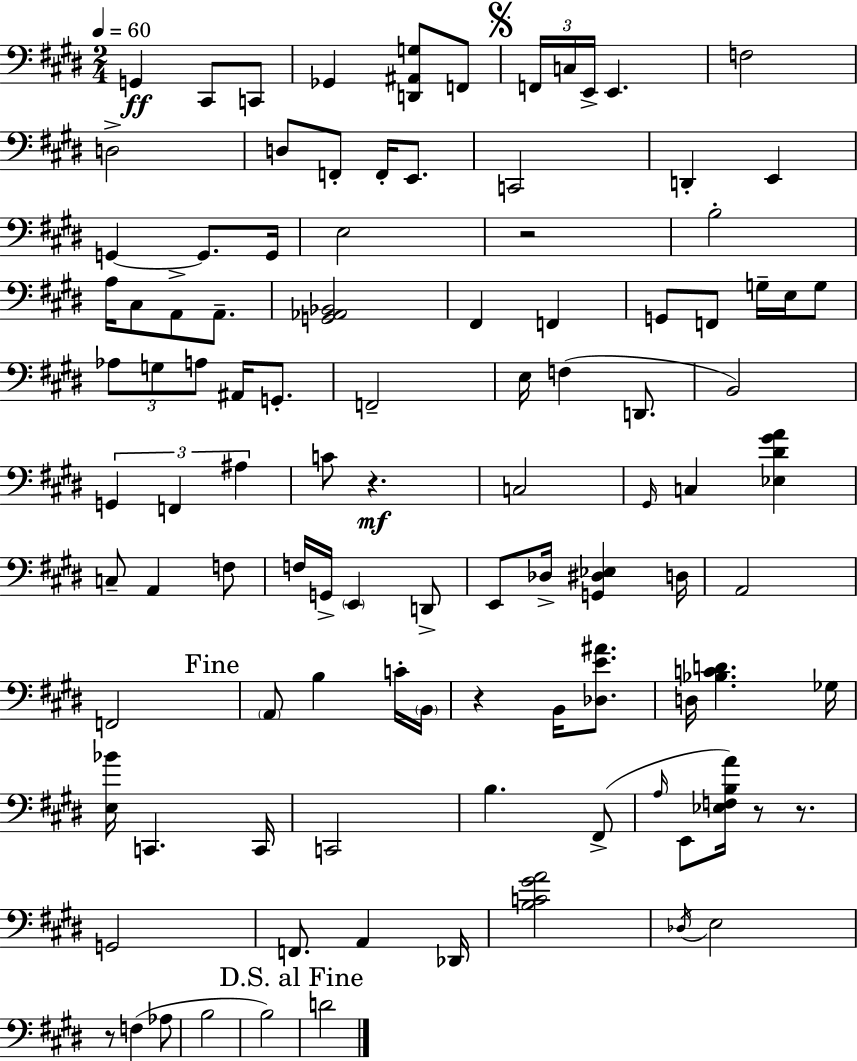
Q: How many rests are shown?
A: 6